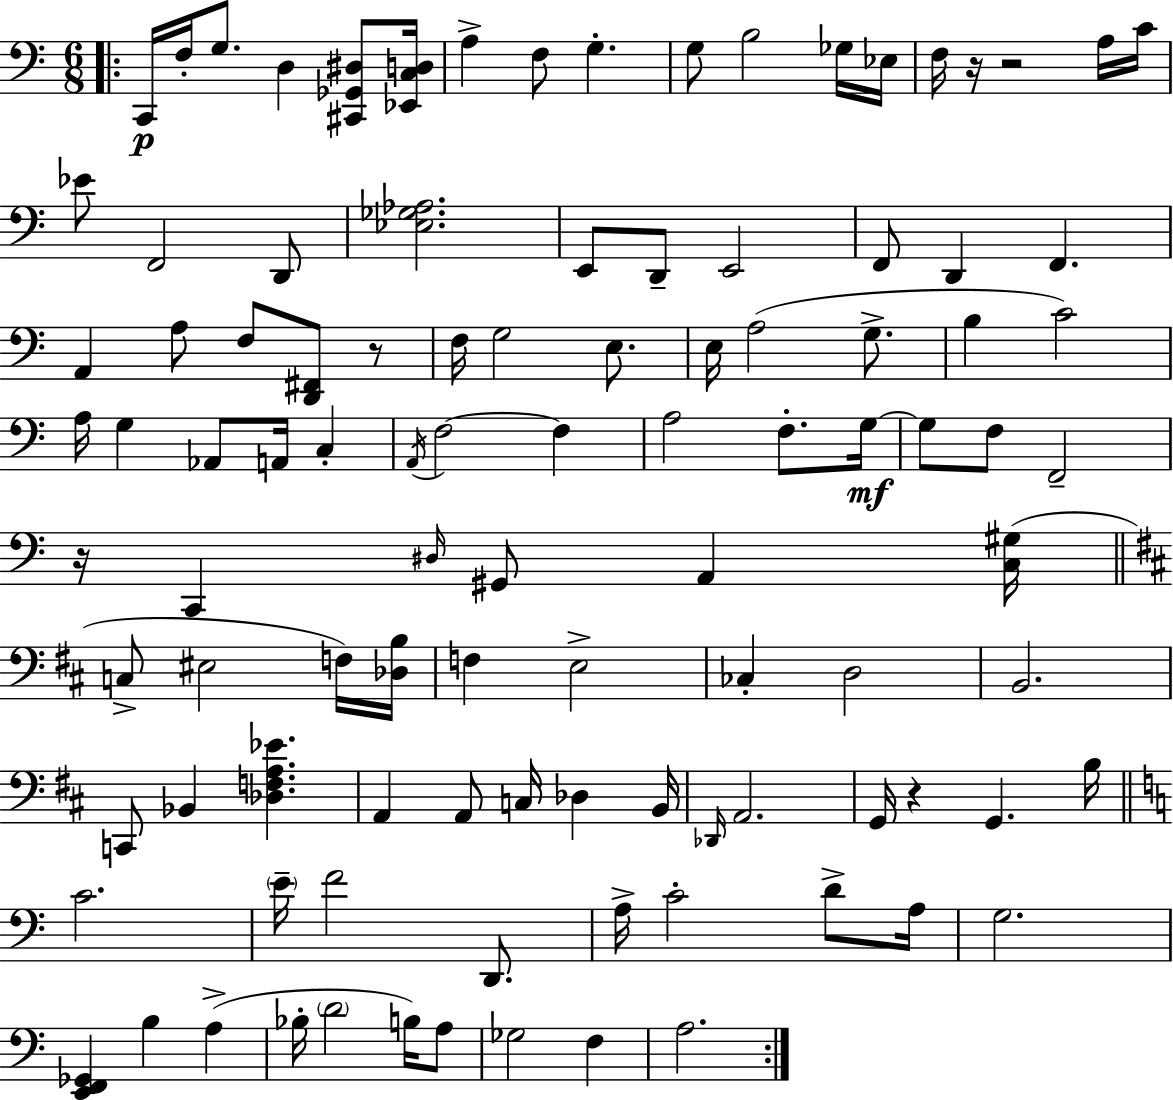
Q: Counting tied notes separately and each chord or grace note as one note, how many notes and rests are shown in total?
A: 103